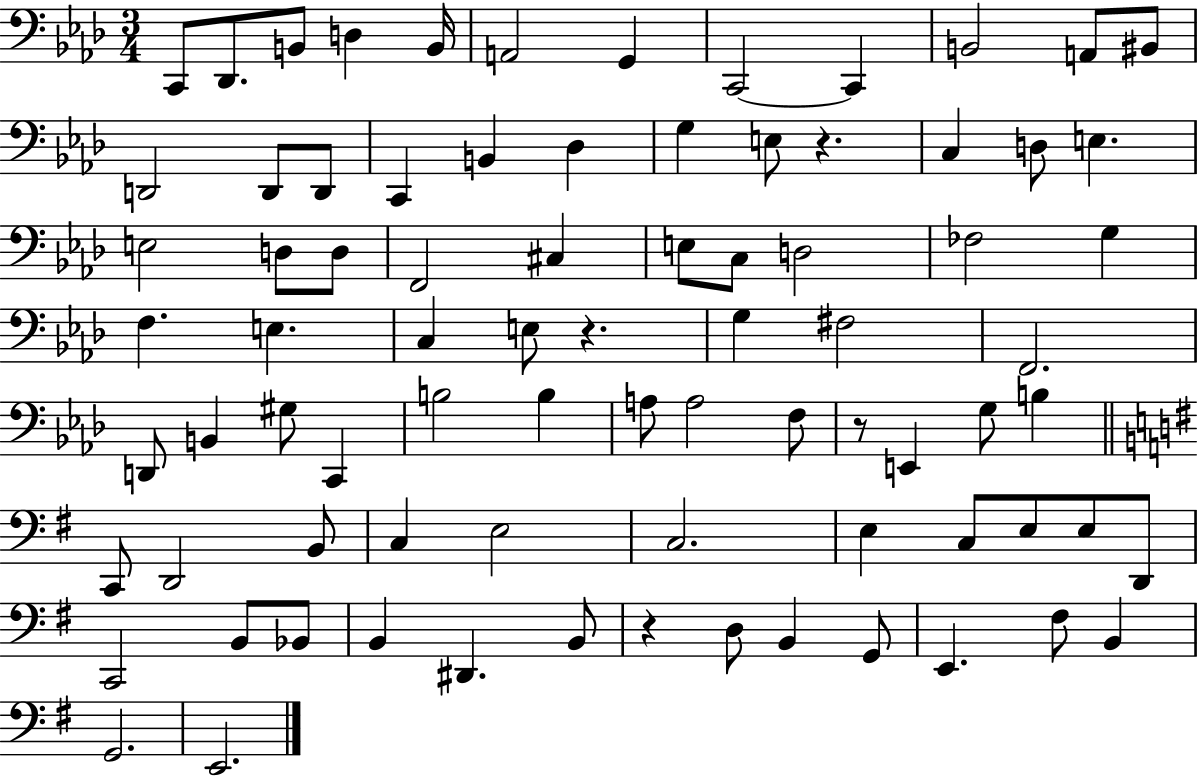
{
  \clef bass
  \numericTimeSignature
  \time 3/4
  \key aes \major
  c,8 des,8. b,8 d4 b,16 | a,2 g,4 | c,2~ c,4 | b,2 a,8 bis,8 | \break d,2 d,8 d,8 | c,4 b,4 des4 | g4 e8 r4. | c4 d8 e4. | \break e2 d8 d8 | f,2 cis4 | e8 c8 d2 | fes2 g4 | \break f4. e4. | c4 e8 r4. | g4 fis2 | f,2. | \break d,8 b,4 gis8 c,4 | b2 b4 | a8 a2 f8 | r8 e,4 g8 b4 | \break \bar "||" \break \key e \minor c,8 d,2 b,8 | c4 e2 | c2. | e4 c8 e8 e8 d,8 | \break c,2 b,8 bes,8 | b,4 dis,4. b,8 | r4 d8 b,4 g,8 | e,4. fis8 b,4 | \break g,2. | e,2. | \bar "|."
}